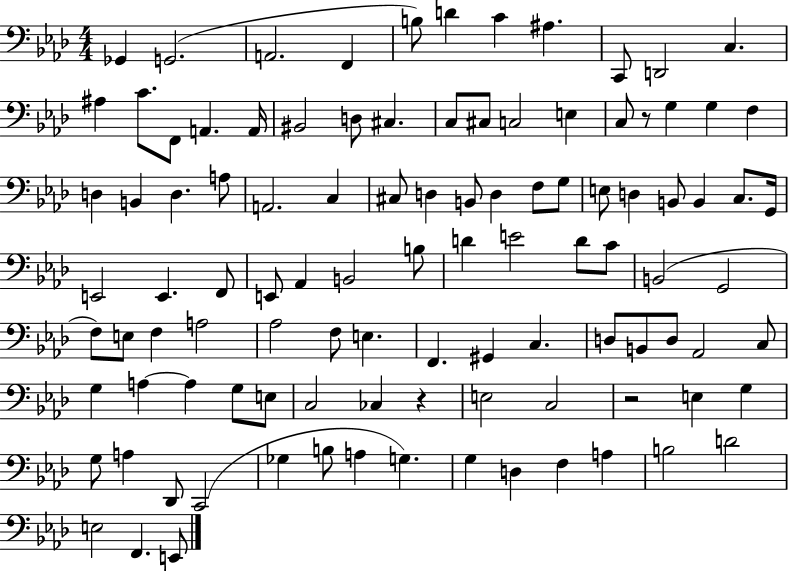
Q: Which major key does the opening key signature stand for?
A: Ab major